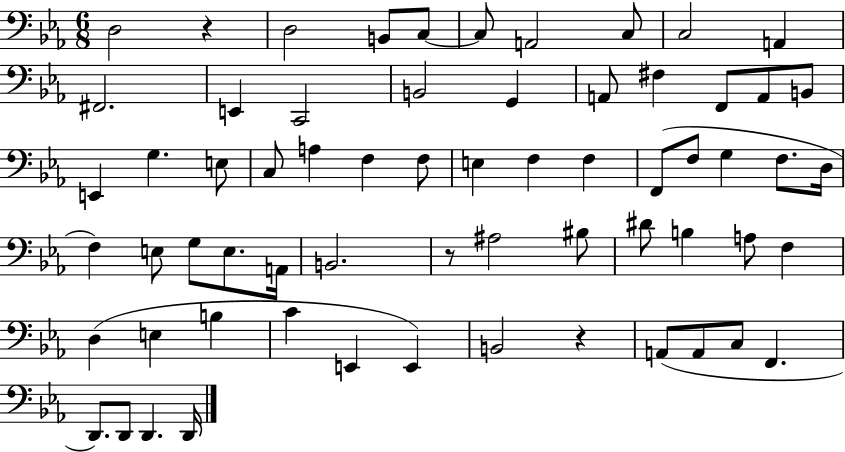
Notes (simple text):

D3/h R/q D3/h B2/e C3/e C3/e A2/h C3/e C3/h A2/q F#2/h. E2/q C2/h B2/h G2/q A2/e F#3/q F2/e A2/e B2/e E2/q G3/q. E3/e C3/e A3/q F3/q F3/e E3/q F3/q F3/q F2/e F3/e G3/q F3/e. D3/s F3/q E3/e G3/e E3/e. A2/s B2/h. R/e A#3/h B#3/e D#4/e B3/q A3/e F3/q D3/q E3/q B3/q C4/q E2/q E2/q B2/h R/q A2/e A2/e C3/e F2/q. D2/e. D2/e D2/q. D2/s